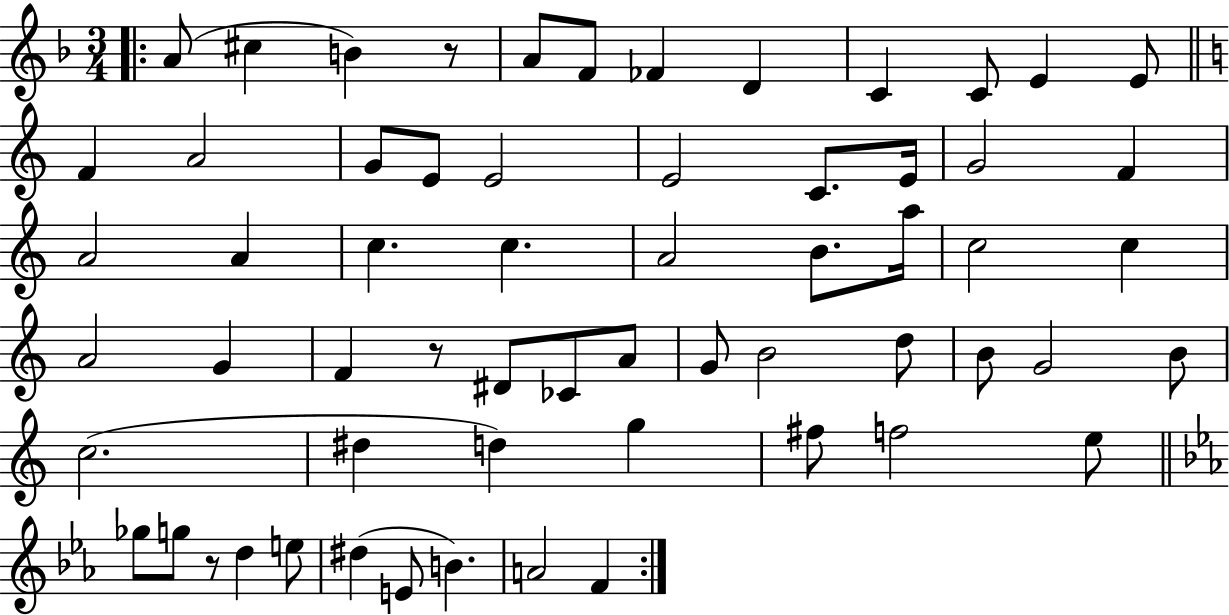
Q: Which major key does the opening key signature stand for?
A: F major